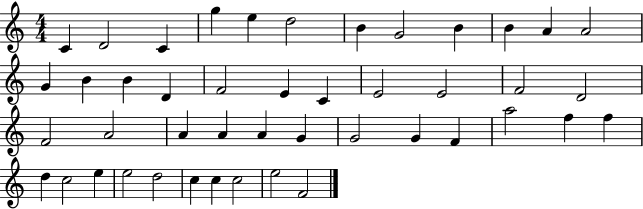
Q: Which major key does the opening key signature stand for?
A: C major